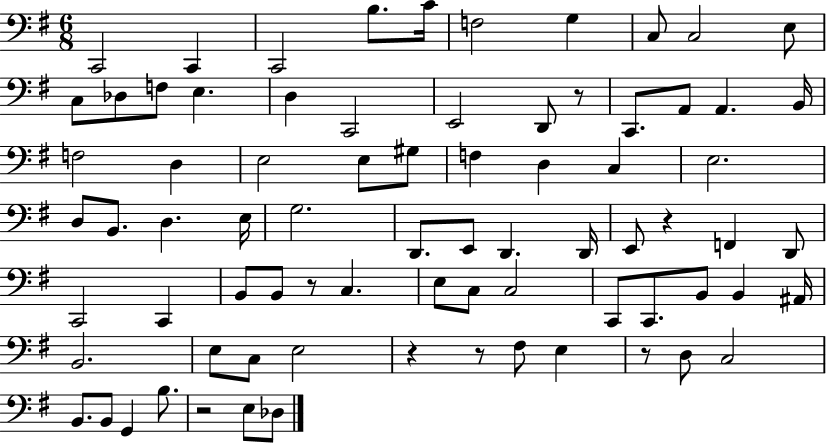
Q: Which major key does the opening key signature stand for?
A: G major